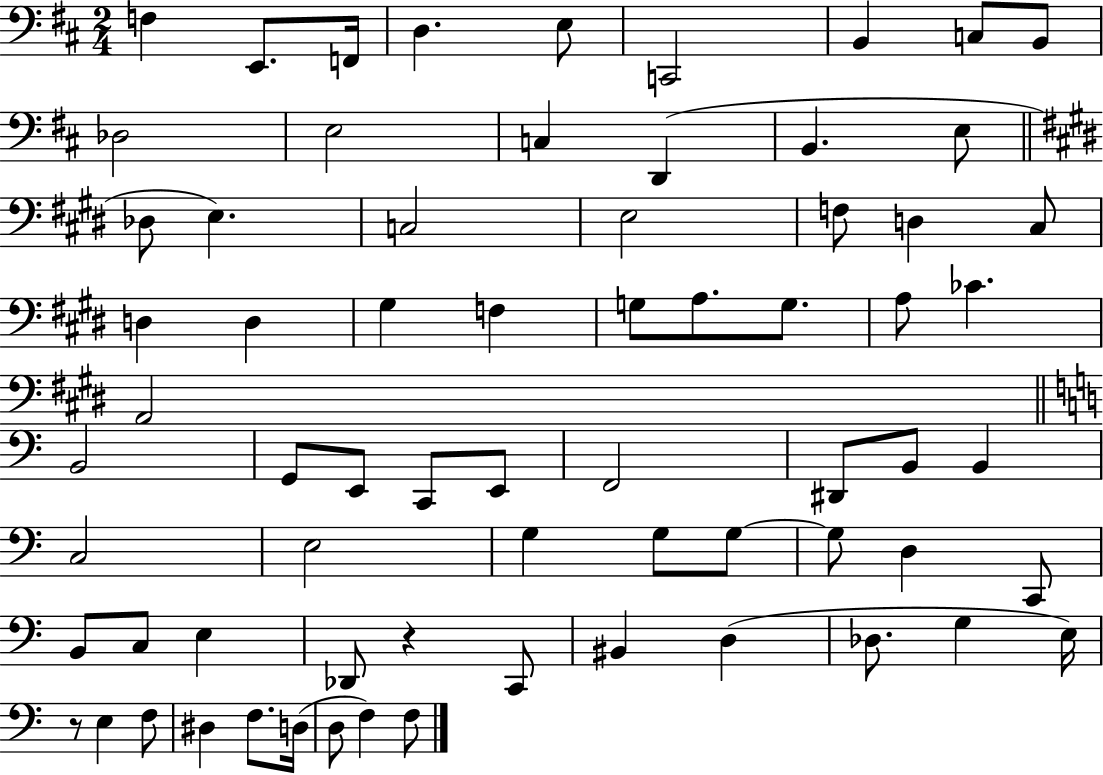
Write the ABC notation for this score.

X:1
T:
M:2/4
L:1/8
K:D clef=bass
=F,2 E,,3/2 =F,,/2 | D,3 E, | =C,,4 | B,,2 =C, B,, |
_D,4 | E,4 | =C,2 (D,,2 | B,,3 E, ||
K:E clef=bass
_D, E,3) | =C,4 | E,4 | =F, =D,2 C, |
=D,2 =D,2 | G,2 =F,2 | =G, A,3/2 =G,3/2 | A, _C3 |
A,,4 ||
K:C clef=bass
B,,4 | G,, E,, C,, E,, | F,,4 | ^D,, B,, B,,2 |
C,4 | E,4 | G,2 G, G,- | G, D,2 C,, |
B,, C, E,2 | _D,, z2 C,, | ^B,,2 (D,2 | _D,3/2 G,2 E,/2) |
z E,2 F, | ^D,2 F,3/2 (=D,/2 | D, F,2) F, |]